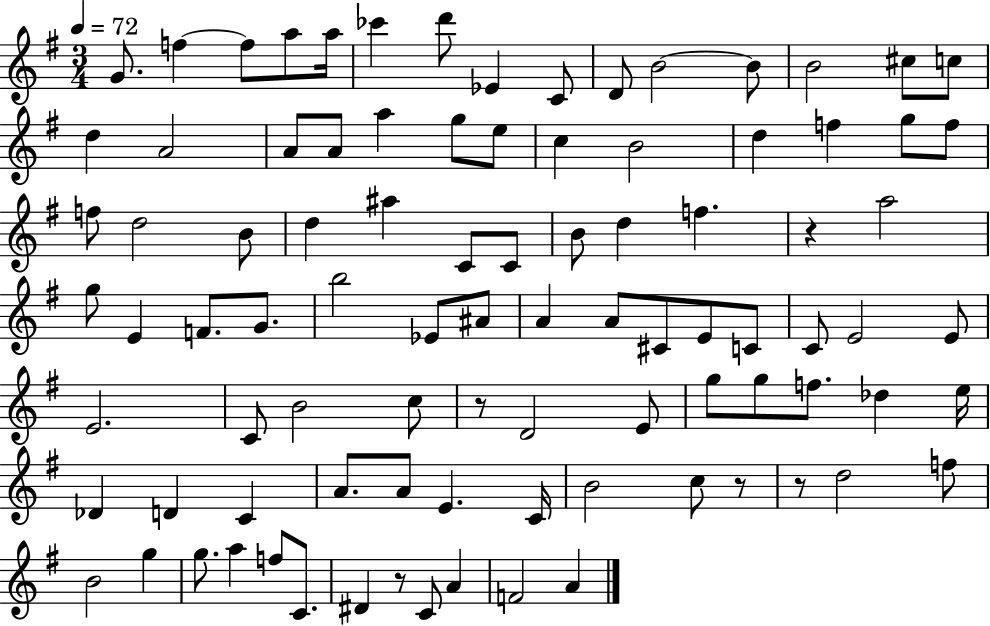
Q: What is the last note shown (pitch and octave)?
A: A4